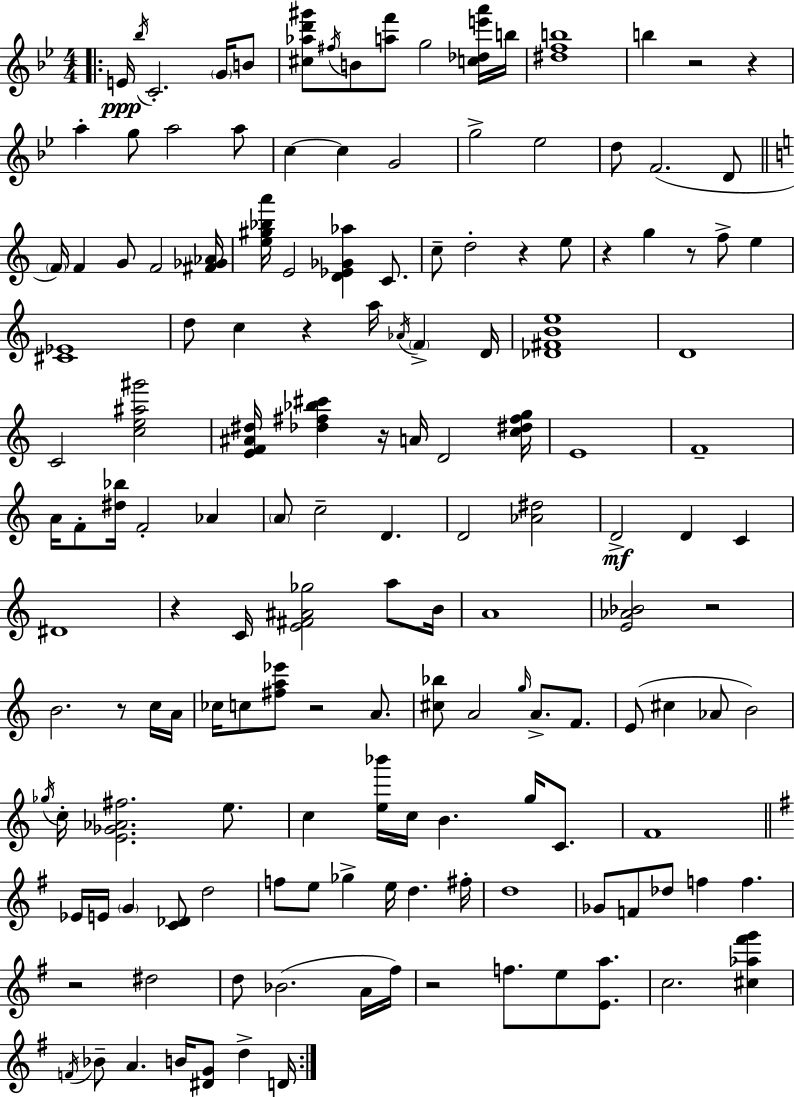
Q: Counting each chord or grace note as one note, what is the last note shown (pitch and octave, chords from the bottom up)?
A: D4